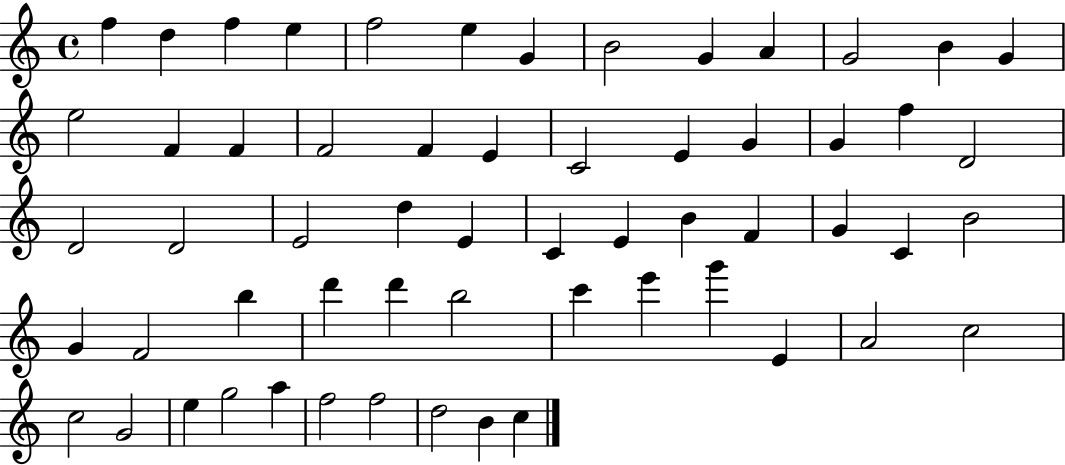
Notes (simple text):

F5/q D5/q F5/q E5/q F5/h E5/q G4/q B4/h G4/q A4/q G4/h B4/q G4/q E5/h F4/q F4/q F4/h F4/q E4/q C4/h E4/q G4/q G4/q F5/q D4/h D4/h D4/h E4/h D5/q E4/q C4/q E4/q B4/q F4/q G4/q C4/q B4/h G4/q F4/h B5/q D6/q D6/q B5/h C6/q E6/q G6/q E4/q A4/h C5/h C5/h G4/h E5/q G5/h A5/q F5/h F5/h D5/h B4/q C5/q